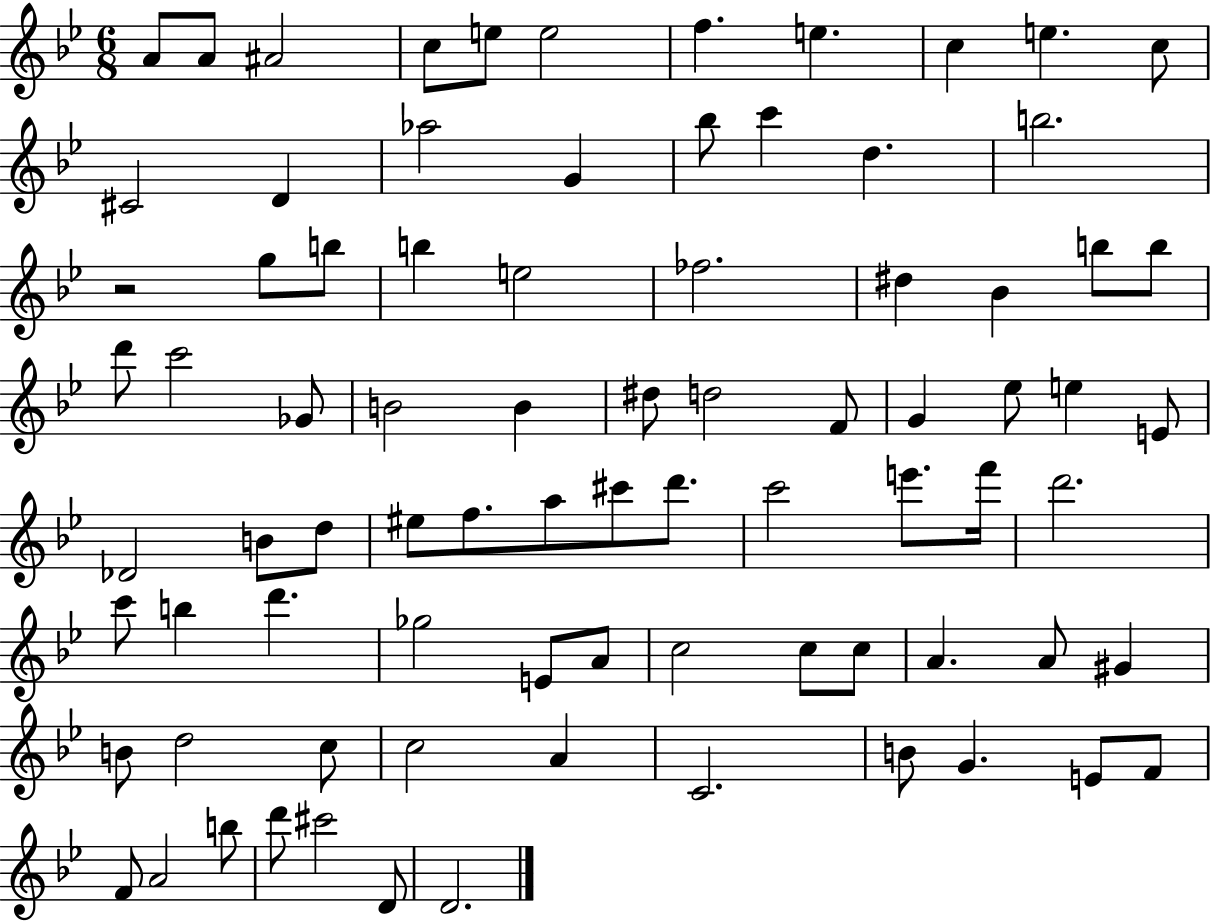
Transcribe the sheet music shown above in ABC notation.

X:1
T:
M:6/8
L:1/8
K:Bb
A A ^A4 | c =e =e4 | f3 =e3 | c2 =e3 c |
^C4 D2 | _a4 G2 | b c'2 d3 | =b6 |
z4 g =b | =b2 =e4 | _f6 | ^d2 B2 =b =b |
d' c'4 _G | =B4 =B2 | ^d =d4 F | G2 e =e2 =E |
_D4 =B =d | ^e f3/2 a ^c' d'3/2 | c'4 =e'3/2 f'/2 | d'6 |
c' =b2 d'3 | _g4 =E A | c4 c c | A3 A ^G2 |
=B d4 c | c4 A2 | C6 | =B G3 =E F |
F A4 =b | d' ^c'4 D | D6 |]